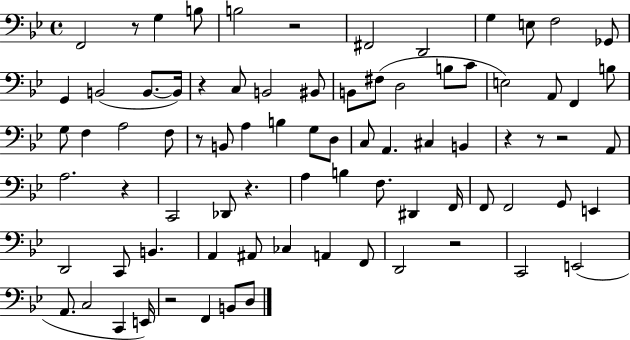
{
  \clef bass
  \time 4/4
  \defaultTimeSignature
  \key bes \major
  f,2 r8 g4 b8 | b2 r2 | fis,2 d,2 | g4 e8 f2 ges,8 | \break g,4 b,2( b,8.~ b,16) | r4 c8 b,2 bis,8 | b,8 fis8( d2 b8 c'8 | e2) a,8 f,4 b8 | \break g8 f4 a2 f8 | r8 b,8 a4 b4 g8 d8 | c8 a,4. cis4 b,4 | r4 r8 r2 a,8 | \break a2. r4 | c,2 des,8 r4. | a4 b4 f8. dis,4 f,16 | f,8 f,2 g,8 e,4 | \break d,2 c,8 b,4. | a,4 ais,8 ces4 a,4 f,8 | d,2 r2 | c,2 e,2( | \break a,8. c2 c,4 e,16) | r2 f,4 b,8 d8 | \bar "|."
}